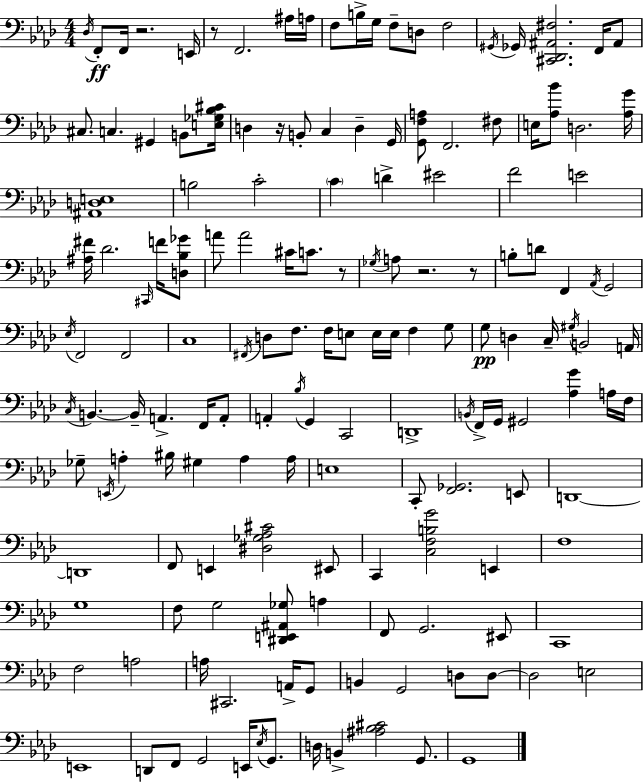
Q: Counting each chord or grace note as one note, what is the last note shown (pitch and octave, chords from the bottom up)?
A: G2